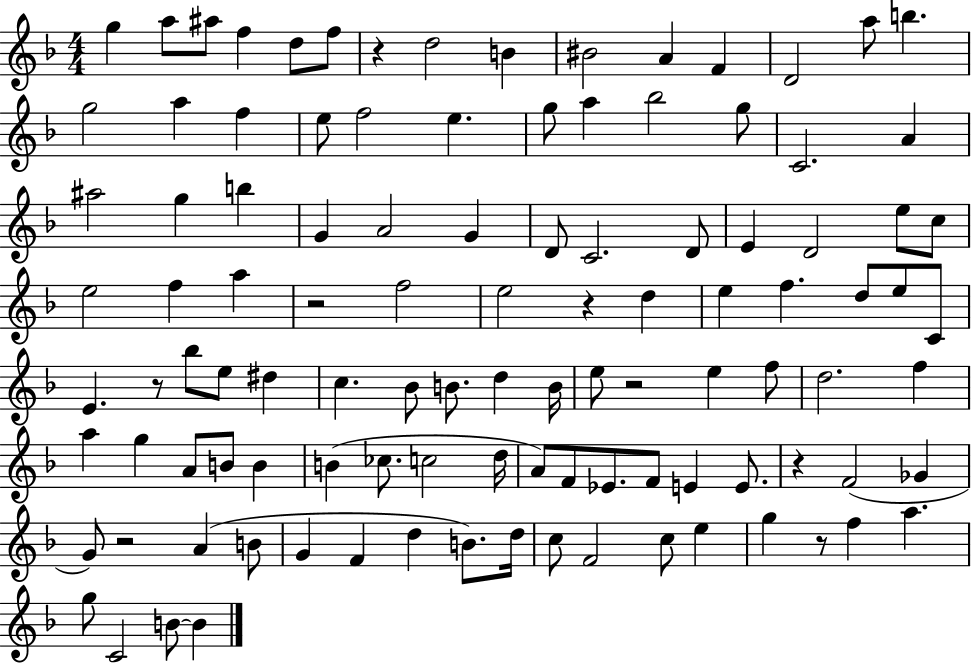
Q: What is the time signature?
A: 4/4